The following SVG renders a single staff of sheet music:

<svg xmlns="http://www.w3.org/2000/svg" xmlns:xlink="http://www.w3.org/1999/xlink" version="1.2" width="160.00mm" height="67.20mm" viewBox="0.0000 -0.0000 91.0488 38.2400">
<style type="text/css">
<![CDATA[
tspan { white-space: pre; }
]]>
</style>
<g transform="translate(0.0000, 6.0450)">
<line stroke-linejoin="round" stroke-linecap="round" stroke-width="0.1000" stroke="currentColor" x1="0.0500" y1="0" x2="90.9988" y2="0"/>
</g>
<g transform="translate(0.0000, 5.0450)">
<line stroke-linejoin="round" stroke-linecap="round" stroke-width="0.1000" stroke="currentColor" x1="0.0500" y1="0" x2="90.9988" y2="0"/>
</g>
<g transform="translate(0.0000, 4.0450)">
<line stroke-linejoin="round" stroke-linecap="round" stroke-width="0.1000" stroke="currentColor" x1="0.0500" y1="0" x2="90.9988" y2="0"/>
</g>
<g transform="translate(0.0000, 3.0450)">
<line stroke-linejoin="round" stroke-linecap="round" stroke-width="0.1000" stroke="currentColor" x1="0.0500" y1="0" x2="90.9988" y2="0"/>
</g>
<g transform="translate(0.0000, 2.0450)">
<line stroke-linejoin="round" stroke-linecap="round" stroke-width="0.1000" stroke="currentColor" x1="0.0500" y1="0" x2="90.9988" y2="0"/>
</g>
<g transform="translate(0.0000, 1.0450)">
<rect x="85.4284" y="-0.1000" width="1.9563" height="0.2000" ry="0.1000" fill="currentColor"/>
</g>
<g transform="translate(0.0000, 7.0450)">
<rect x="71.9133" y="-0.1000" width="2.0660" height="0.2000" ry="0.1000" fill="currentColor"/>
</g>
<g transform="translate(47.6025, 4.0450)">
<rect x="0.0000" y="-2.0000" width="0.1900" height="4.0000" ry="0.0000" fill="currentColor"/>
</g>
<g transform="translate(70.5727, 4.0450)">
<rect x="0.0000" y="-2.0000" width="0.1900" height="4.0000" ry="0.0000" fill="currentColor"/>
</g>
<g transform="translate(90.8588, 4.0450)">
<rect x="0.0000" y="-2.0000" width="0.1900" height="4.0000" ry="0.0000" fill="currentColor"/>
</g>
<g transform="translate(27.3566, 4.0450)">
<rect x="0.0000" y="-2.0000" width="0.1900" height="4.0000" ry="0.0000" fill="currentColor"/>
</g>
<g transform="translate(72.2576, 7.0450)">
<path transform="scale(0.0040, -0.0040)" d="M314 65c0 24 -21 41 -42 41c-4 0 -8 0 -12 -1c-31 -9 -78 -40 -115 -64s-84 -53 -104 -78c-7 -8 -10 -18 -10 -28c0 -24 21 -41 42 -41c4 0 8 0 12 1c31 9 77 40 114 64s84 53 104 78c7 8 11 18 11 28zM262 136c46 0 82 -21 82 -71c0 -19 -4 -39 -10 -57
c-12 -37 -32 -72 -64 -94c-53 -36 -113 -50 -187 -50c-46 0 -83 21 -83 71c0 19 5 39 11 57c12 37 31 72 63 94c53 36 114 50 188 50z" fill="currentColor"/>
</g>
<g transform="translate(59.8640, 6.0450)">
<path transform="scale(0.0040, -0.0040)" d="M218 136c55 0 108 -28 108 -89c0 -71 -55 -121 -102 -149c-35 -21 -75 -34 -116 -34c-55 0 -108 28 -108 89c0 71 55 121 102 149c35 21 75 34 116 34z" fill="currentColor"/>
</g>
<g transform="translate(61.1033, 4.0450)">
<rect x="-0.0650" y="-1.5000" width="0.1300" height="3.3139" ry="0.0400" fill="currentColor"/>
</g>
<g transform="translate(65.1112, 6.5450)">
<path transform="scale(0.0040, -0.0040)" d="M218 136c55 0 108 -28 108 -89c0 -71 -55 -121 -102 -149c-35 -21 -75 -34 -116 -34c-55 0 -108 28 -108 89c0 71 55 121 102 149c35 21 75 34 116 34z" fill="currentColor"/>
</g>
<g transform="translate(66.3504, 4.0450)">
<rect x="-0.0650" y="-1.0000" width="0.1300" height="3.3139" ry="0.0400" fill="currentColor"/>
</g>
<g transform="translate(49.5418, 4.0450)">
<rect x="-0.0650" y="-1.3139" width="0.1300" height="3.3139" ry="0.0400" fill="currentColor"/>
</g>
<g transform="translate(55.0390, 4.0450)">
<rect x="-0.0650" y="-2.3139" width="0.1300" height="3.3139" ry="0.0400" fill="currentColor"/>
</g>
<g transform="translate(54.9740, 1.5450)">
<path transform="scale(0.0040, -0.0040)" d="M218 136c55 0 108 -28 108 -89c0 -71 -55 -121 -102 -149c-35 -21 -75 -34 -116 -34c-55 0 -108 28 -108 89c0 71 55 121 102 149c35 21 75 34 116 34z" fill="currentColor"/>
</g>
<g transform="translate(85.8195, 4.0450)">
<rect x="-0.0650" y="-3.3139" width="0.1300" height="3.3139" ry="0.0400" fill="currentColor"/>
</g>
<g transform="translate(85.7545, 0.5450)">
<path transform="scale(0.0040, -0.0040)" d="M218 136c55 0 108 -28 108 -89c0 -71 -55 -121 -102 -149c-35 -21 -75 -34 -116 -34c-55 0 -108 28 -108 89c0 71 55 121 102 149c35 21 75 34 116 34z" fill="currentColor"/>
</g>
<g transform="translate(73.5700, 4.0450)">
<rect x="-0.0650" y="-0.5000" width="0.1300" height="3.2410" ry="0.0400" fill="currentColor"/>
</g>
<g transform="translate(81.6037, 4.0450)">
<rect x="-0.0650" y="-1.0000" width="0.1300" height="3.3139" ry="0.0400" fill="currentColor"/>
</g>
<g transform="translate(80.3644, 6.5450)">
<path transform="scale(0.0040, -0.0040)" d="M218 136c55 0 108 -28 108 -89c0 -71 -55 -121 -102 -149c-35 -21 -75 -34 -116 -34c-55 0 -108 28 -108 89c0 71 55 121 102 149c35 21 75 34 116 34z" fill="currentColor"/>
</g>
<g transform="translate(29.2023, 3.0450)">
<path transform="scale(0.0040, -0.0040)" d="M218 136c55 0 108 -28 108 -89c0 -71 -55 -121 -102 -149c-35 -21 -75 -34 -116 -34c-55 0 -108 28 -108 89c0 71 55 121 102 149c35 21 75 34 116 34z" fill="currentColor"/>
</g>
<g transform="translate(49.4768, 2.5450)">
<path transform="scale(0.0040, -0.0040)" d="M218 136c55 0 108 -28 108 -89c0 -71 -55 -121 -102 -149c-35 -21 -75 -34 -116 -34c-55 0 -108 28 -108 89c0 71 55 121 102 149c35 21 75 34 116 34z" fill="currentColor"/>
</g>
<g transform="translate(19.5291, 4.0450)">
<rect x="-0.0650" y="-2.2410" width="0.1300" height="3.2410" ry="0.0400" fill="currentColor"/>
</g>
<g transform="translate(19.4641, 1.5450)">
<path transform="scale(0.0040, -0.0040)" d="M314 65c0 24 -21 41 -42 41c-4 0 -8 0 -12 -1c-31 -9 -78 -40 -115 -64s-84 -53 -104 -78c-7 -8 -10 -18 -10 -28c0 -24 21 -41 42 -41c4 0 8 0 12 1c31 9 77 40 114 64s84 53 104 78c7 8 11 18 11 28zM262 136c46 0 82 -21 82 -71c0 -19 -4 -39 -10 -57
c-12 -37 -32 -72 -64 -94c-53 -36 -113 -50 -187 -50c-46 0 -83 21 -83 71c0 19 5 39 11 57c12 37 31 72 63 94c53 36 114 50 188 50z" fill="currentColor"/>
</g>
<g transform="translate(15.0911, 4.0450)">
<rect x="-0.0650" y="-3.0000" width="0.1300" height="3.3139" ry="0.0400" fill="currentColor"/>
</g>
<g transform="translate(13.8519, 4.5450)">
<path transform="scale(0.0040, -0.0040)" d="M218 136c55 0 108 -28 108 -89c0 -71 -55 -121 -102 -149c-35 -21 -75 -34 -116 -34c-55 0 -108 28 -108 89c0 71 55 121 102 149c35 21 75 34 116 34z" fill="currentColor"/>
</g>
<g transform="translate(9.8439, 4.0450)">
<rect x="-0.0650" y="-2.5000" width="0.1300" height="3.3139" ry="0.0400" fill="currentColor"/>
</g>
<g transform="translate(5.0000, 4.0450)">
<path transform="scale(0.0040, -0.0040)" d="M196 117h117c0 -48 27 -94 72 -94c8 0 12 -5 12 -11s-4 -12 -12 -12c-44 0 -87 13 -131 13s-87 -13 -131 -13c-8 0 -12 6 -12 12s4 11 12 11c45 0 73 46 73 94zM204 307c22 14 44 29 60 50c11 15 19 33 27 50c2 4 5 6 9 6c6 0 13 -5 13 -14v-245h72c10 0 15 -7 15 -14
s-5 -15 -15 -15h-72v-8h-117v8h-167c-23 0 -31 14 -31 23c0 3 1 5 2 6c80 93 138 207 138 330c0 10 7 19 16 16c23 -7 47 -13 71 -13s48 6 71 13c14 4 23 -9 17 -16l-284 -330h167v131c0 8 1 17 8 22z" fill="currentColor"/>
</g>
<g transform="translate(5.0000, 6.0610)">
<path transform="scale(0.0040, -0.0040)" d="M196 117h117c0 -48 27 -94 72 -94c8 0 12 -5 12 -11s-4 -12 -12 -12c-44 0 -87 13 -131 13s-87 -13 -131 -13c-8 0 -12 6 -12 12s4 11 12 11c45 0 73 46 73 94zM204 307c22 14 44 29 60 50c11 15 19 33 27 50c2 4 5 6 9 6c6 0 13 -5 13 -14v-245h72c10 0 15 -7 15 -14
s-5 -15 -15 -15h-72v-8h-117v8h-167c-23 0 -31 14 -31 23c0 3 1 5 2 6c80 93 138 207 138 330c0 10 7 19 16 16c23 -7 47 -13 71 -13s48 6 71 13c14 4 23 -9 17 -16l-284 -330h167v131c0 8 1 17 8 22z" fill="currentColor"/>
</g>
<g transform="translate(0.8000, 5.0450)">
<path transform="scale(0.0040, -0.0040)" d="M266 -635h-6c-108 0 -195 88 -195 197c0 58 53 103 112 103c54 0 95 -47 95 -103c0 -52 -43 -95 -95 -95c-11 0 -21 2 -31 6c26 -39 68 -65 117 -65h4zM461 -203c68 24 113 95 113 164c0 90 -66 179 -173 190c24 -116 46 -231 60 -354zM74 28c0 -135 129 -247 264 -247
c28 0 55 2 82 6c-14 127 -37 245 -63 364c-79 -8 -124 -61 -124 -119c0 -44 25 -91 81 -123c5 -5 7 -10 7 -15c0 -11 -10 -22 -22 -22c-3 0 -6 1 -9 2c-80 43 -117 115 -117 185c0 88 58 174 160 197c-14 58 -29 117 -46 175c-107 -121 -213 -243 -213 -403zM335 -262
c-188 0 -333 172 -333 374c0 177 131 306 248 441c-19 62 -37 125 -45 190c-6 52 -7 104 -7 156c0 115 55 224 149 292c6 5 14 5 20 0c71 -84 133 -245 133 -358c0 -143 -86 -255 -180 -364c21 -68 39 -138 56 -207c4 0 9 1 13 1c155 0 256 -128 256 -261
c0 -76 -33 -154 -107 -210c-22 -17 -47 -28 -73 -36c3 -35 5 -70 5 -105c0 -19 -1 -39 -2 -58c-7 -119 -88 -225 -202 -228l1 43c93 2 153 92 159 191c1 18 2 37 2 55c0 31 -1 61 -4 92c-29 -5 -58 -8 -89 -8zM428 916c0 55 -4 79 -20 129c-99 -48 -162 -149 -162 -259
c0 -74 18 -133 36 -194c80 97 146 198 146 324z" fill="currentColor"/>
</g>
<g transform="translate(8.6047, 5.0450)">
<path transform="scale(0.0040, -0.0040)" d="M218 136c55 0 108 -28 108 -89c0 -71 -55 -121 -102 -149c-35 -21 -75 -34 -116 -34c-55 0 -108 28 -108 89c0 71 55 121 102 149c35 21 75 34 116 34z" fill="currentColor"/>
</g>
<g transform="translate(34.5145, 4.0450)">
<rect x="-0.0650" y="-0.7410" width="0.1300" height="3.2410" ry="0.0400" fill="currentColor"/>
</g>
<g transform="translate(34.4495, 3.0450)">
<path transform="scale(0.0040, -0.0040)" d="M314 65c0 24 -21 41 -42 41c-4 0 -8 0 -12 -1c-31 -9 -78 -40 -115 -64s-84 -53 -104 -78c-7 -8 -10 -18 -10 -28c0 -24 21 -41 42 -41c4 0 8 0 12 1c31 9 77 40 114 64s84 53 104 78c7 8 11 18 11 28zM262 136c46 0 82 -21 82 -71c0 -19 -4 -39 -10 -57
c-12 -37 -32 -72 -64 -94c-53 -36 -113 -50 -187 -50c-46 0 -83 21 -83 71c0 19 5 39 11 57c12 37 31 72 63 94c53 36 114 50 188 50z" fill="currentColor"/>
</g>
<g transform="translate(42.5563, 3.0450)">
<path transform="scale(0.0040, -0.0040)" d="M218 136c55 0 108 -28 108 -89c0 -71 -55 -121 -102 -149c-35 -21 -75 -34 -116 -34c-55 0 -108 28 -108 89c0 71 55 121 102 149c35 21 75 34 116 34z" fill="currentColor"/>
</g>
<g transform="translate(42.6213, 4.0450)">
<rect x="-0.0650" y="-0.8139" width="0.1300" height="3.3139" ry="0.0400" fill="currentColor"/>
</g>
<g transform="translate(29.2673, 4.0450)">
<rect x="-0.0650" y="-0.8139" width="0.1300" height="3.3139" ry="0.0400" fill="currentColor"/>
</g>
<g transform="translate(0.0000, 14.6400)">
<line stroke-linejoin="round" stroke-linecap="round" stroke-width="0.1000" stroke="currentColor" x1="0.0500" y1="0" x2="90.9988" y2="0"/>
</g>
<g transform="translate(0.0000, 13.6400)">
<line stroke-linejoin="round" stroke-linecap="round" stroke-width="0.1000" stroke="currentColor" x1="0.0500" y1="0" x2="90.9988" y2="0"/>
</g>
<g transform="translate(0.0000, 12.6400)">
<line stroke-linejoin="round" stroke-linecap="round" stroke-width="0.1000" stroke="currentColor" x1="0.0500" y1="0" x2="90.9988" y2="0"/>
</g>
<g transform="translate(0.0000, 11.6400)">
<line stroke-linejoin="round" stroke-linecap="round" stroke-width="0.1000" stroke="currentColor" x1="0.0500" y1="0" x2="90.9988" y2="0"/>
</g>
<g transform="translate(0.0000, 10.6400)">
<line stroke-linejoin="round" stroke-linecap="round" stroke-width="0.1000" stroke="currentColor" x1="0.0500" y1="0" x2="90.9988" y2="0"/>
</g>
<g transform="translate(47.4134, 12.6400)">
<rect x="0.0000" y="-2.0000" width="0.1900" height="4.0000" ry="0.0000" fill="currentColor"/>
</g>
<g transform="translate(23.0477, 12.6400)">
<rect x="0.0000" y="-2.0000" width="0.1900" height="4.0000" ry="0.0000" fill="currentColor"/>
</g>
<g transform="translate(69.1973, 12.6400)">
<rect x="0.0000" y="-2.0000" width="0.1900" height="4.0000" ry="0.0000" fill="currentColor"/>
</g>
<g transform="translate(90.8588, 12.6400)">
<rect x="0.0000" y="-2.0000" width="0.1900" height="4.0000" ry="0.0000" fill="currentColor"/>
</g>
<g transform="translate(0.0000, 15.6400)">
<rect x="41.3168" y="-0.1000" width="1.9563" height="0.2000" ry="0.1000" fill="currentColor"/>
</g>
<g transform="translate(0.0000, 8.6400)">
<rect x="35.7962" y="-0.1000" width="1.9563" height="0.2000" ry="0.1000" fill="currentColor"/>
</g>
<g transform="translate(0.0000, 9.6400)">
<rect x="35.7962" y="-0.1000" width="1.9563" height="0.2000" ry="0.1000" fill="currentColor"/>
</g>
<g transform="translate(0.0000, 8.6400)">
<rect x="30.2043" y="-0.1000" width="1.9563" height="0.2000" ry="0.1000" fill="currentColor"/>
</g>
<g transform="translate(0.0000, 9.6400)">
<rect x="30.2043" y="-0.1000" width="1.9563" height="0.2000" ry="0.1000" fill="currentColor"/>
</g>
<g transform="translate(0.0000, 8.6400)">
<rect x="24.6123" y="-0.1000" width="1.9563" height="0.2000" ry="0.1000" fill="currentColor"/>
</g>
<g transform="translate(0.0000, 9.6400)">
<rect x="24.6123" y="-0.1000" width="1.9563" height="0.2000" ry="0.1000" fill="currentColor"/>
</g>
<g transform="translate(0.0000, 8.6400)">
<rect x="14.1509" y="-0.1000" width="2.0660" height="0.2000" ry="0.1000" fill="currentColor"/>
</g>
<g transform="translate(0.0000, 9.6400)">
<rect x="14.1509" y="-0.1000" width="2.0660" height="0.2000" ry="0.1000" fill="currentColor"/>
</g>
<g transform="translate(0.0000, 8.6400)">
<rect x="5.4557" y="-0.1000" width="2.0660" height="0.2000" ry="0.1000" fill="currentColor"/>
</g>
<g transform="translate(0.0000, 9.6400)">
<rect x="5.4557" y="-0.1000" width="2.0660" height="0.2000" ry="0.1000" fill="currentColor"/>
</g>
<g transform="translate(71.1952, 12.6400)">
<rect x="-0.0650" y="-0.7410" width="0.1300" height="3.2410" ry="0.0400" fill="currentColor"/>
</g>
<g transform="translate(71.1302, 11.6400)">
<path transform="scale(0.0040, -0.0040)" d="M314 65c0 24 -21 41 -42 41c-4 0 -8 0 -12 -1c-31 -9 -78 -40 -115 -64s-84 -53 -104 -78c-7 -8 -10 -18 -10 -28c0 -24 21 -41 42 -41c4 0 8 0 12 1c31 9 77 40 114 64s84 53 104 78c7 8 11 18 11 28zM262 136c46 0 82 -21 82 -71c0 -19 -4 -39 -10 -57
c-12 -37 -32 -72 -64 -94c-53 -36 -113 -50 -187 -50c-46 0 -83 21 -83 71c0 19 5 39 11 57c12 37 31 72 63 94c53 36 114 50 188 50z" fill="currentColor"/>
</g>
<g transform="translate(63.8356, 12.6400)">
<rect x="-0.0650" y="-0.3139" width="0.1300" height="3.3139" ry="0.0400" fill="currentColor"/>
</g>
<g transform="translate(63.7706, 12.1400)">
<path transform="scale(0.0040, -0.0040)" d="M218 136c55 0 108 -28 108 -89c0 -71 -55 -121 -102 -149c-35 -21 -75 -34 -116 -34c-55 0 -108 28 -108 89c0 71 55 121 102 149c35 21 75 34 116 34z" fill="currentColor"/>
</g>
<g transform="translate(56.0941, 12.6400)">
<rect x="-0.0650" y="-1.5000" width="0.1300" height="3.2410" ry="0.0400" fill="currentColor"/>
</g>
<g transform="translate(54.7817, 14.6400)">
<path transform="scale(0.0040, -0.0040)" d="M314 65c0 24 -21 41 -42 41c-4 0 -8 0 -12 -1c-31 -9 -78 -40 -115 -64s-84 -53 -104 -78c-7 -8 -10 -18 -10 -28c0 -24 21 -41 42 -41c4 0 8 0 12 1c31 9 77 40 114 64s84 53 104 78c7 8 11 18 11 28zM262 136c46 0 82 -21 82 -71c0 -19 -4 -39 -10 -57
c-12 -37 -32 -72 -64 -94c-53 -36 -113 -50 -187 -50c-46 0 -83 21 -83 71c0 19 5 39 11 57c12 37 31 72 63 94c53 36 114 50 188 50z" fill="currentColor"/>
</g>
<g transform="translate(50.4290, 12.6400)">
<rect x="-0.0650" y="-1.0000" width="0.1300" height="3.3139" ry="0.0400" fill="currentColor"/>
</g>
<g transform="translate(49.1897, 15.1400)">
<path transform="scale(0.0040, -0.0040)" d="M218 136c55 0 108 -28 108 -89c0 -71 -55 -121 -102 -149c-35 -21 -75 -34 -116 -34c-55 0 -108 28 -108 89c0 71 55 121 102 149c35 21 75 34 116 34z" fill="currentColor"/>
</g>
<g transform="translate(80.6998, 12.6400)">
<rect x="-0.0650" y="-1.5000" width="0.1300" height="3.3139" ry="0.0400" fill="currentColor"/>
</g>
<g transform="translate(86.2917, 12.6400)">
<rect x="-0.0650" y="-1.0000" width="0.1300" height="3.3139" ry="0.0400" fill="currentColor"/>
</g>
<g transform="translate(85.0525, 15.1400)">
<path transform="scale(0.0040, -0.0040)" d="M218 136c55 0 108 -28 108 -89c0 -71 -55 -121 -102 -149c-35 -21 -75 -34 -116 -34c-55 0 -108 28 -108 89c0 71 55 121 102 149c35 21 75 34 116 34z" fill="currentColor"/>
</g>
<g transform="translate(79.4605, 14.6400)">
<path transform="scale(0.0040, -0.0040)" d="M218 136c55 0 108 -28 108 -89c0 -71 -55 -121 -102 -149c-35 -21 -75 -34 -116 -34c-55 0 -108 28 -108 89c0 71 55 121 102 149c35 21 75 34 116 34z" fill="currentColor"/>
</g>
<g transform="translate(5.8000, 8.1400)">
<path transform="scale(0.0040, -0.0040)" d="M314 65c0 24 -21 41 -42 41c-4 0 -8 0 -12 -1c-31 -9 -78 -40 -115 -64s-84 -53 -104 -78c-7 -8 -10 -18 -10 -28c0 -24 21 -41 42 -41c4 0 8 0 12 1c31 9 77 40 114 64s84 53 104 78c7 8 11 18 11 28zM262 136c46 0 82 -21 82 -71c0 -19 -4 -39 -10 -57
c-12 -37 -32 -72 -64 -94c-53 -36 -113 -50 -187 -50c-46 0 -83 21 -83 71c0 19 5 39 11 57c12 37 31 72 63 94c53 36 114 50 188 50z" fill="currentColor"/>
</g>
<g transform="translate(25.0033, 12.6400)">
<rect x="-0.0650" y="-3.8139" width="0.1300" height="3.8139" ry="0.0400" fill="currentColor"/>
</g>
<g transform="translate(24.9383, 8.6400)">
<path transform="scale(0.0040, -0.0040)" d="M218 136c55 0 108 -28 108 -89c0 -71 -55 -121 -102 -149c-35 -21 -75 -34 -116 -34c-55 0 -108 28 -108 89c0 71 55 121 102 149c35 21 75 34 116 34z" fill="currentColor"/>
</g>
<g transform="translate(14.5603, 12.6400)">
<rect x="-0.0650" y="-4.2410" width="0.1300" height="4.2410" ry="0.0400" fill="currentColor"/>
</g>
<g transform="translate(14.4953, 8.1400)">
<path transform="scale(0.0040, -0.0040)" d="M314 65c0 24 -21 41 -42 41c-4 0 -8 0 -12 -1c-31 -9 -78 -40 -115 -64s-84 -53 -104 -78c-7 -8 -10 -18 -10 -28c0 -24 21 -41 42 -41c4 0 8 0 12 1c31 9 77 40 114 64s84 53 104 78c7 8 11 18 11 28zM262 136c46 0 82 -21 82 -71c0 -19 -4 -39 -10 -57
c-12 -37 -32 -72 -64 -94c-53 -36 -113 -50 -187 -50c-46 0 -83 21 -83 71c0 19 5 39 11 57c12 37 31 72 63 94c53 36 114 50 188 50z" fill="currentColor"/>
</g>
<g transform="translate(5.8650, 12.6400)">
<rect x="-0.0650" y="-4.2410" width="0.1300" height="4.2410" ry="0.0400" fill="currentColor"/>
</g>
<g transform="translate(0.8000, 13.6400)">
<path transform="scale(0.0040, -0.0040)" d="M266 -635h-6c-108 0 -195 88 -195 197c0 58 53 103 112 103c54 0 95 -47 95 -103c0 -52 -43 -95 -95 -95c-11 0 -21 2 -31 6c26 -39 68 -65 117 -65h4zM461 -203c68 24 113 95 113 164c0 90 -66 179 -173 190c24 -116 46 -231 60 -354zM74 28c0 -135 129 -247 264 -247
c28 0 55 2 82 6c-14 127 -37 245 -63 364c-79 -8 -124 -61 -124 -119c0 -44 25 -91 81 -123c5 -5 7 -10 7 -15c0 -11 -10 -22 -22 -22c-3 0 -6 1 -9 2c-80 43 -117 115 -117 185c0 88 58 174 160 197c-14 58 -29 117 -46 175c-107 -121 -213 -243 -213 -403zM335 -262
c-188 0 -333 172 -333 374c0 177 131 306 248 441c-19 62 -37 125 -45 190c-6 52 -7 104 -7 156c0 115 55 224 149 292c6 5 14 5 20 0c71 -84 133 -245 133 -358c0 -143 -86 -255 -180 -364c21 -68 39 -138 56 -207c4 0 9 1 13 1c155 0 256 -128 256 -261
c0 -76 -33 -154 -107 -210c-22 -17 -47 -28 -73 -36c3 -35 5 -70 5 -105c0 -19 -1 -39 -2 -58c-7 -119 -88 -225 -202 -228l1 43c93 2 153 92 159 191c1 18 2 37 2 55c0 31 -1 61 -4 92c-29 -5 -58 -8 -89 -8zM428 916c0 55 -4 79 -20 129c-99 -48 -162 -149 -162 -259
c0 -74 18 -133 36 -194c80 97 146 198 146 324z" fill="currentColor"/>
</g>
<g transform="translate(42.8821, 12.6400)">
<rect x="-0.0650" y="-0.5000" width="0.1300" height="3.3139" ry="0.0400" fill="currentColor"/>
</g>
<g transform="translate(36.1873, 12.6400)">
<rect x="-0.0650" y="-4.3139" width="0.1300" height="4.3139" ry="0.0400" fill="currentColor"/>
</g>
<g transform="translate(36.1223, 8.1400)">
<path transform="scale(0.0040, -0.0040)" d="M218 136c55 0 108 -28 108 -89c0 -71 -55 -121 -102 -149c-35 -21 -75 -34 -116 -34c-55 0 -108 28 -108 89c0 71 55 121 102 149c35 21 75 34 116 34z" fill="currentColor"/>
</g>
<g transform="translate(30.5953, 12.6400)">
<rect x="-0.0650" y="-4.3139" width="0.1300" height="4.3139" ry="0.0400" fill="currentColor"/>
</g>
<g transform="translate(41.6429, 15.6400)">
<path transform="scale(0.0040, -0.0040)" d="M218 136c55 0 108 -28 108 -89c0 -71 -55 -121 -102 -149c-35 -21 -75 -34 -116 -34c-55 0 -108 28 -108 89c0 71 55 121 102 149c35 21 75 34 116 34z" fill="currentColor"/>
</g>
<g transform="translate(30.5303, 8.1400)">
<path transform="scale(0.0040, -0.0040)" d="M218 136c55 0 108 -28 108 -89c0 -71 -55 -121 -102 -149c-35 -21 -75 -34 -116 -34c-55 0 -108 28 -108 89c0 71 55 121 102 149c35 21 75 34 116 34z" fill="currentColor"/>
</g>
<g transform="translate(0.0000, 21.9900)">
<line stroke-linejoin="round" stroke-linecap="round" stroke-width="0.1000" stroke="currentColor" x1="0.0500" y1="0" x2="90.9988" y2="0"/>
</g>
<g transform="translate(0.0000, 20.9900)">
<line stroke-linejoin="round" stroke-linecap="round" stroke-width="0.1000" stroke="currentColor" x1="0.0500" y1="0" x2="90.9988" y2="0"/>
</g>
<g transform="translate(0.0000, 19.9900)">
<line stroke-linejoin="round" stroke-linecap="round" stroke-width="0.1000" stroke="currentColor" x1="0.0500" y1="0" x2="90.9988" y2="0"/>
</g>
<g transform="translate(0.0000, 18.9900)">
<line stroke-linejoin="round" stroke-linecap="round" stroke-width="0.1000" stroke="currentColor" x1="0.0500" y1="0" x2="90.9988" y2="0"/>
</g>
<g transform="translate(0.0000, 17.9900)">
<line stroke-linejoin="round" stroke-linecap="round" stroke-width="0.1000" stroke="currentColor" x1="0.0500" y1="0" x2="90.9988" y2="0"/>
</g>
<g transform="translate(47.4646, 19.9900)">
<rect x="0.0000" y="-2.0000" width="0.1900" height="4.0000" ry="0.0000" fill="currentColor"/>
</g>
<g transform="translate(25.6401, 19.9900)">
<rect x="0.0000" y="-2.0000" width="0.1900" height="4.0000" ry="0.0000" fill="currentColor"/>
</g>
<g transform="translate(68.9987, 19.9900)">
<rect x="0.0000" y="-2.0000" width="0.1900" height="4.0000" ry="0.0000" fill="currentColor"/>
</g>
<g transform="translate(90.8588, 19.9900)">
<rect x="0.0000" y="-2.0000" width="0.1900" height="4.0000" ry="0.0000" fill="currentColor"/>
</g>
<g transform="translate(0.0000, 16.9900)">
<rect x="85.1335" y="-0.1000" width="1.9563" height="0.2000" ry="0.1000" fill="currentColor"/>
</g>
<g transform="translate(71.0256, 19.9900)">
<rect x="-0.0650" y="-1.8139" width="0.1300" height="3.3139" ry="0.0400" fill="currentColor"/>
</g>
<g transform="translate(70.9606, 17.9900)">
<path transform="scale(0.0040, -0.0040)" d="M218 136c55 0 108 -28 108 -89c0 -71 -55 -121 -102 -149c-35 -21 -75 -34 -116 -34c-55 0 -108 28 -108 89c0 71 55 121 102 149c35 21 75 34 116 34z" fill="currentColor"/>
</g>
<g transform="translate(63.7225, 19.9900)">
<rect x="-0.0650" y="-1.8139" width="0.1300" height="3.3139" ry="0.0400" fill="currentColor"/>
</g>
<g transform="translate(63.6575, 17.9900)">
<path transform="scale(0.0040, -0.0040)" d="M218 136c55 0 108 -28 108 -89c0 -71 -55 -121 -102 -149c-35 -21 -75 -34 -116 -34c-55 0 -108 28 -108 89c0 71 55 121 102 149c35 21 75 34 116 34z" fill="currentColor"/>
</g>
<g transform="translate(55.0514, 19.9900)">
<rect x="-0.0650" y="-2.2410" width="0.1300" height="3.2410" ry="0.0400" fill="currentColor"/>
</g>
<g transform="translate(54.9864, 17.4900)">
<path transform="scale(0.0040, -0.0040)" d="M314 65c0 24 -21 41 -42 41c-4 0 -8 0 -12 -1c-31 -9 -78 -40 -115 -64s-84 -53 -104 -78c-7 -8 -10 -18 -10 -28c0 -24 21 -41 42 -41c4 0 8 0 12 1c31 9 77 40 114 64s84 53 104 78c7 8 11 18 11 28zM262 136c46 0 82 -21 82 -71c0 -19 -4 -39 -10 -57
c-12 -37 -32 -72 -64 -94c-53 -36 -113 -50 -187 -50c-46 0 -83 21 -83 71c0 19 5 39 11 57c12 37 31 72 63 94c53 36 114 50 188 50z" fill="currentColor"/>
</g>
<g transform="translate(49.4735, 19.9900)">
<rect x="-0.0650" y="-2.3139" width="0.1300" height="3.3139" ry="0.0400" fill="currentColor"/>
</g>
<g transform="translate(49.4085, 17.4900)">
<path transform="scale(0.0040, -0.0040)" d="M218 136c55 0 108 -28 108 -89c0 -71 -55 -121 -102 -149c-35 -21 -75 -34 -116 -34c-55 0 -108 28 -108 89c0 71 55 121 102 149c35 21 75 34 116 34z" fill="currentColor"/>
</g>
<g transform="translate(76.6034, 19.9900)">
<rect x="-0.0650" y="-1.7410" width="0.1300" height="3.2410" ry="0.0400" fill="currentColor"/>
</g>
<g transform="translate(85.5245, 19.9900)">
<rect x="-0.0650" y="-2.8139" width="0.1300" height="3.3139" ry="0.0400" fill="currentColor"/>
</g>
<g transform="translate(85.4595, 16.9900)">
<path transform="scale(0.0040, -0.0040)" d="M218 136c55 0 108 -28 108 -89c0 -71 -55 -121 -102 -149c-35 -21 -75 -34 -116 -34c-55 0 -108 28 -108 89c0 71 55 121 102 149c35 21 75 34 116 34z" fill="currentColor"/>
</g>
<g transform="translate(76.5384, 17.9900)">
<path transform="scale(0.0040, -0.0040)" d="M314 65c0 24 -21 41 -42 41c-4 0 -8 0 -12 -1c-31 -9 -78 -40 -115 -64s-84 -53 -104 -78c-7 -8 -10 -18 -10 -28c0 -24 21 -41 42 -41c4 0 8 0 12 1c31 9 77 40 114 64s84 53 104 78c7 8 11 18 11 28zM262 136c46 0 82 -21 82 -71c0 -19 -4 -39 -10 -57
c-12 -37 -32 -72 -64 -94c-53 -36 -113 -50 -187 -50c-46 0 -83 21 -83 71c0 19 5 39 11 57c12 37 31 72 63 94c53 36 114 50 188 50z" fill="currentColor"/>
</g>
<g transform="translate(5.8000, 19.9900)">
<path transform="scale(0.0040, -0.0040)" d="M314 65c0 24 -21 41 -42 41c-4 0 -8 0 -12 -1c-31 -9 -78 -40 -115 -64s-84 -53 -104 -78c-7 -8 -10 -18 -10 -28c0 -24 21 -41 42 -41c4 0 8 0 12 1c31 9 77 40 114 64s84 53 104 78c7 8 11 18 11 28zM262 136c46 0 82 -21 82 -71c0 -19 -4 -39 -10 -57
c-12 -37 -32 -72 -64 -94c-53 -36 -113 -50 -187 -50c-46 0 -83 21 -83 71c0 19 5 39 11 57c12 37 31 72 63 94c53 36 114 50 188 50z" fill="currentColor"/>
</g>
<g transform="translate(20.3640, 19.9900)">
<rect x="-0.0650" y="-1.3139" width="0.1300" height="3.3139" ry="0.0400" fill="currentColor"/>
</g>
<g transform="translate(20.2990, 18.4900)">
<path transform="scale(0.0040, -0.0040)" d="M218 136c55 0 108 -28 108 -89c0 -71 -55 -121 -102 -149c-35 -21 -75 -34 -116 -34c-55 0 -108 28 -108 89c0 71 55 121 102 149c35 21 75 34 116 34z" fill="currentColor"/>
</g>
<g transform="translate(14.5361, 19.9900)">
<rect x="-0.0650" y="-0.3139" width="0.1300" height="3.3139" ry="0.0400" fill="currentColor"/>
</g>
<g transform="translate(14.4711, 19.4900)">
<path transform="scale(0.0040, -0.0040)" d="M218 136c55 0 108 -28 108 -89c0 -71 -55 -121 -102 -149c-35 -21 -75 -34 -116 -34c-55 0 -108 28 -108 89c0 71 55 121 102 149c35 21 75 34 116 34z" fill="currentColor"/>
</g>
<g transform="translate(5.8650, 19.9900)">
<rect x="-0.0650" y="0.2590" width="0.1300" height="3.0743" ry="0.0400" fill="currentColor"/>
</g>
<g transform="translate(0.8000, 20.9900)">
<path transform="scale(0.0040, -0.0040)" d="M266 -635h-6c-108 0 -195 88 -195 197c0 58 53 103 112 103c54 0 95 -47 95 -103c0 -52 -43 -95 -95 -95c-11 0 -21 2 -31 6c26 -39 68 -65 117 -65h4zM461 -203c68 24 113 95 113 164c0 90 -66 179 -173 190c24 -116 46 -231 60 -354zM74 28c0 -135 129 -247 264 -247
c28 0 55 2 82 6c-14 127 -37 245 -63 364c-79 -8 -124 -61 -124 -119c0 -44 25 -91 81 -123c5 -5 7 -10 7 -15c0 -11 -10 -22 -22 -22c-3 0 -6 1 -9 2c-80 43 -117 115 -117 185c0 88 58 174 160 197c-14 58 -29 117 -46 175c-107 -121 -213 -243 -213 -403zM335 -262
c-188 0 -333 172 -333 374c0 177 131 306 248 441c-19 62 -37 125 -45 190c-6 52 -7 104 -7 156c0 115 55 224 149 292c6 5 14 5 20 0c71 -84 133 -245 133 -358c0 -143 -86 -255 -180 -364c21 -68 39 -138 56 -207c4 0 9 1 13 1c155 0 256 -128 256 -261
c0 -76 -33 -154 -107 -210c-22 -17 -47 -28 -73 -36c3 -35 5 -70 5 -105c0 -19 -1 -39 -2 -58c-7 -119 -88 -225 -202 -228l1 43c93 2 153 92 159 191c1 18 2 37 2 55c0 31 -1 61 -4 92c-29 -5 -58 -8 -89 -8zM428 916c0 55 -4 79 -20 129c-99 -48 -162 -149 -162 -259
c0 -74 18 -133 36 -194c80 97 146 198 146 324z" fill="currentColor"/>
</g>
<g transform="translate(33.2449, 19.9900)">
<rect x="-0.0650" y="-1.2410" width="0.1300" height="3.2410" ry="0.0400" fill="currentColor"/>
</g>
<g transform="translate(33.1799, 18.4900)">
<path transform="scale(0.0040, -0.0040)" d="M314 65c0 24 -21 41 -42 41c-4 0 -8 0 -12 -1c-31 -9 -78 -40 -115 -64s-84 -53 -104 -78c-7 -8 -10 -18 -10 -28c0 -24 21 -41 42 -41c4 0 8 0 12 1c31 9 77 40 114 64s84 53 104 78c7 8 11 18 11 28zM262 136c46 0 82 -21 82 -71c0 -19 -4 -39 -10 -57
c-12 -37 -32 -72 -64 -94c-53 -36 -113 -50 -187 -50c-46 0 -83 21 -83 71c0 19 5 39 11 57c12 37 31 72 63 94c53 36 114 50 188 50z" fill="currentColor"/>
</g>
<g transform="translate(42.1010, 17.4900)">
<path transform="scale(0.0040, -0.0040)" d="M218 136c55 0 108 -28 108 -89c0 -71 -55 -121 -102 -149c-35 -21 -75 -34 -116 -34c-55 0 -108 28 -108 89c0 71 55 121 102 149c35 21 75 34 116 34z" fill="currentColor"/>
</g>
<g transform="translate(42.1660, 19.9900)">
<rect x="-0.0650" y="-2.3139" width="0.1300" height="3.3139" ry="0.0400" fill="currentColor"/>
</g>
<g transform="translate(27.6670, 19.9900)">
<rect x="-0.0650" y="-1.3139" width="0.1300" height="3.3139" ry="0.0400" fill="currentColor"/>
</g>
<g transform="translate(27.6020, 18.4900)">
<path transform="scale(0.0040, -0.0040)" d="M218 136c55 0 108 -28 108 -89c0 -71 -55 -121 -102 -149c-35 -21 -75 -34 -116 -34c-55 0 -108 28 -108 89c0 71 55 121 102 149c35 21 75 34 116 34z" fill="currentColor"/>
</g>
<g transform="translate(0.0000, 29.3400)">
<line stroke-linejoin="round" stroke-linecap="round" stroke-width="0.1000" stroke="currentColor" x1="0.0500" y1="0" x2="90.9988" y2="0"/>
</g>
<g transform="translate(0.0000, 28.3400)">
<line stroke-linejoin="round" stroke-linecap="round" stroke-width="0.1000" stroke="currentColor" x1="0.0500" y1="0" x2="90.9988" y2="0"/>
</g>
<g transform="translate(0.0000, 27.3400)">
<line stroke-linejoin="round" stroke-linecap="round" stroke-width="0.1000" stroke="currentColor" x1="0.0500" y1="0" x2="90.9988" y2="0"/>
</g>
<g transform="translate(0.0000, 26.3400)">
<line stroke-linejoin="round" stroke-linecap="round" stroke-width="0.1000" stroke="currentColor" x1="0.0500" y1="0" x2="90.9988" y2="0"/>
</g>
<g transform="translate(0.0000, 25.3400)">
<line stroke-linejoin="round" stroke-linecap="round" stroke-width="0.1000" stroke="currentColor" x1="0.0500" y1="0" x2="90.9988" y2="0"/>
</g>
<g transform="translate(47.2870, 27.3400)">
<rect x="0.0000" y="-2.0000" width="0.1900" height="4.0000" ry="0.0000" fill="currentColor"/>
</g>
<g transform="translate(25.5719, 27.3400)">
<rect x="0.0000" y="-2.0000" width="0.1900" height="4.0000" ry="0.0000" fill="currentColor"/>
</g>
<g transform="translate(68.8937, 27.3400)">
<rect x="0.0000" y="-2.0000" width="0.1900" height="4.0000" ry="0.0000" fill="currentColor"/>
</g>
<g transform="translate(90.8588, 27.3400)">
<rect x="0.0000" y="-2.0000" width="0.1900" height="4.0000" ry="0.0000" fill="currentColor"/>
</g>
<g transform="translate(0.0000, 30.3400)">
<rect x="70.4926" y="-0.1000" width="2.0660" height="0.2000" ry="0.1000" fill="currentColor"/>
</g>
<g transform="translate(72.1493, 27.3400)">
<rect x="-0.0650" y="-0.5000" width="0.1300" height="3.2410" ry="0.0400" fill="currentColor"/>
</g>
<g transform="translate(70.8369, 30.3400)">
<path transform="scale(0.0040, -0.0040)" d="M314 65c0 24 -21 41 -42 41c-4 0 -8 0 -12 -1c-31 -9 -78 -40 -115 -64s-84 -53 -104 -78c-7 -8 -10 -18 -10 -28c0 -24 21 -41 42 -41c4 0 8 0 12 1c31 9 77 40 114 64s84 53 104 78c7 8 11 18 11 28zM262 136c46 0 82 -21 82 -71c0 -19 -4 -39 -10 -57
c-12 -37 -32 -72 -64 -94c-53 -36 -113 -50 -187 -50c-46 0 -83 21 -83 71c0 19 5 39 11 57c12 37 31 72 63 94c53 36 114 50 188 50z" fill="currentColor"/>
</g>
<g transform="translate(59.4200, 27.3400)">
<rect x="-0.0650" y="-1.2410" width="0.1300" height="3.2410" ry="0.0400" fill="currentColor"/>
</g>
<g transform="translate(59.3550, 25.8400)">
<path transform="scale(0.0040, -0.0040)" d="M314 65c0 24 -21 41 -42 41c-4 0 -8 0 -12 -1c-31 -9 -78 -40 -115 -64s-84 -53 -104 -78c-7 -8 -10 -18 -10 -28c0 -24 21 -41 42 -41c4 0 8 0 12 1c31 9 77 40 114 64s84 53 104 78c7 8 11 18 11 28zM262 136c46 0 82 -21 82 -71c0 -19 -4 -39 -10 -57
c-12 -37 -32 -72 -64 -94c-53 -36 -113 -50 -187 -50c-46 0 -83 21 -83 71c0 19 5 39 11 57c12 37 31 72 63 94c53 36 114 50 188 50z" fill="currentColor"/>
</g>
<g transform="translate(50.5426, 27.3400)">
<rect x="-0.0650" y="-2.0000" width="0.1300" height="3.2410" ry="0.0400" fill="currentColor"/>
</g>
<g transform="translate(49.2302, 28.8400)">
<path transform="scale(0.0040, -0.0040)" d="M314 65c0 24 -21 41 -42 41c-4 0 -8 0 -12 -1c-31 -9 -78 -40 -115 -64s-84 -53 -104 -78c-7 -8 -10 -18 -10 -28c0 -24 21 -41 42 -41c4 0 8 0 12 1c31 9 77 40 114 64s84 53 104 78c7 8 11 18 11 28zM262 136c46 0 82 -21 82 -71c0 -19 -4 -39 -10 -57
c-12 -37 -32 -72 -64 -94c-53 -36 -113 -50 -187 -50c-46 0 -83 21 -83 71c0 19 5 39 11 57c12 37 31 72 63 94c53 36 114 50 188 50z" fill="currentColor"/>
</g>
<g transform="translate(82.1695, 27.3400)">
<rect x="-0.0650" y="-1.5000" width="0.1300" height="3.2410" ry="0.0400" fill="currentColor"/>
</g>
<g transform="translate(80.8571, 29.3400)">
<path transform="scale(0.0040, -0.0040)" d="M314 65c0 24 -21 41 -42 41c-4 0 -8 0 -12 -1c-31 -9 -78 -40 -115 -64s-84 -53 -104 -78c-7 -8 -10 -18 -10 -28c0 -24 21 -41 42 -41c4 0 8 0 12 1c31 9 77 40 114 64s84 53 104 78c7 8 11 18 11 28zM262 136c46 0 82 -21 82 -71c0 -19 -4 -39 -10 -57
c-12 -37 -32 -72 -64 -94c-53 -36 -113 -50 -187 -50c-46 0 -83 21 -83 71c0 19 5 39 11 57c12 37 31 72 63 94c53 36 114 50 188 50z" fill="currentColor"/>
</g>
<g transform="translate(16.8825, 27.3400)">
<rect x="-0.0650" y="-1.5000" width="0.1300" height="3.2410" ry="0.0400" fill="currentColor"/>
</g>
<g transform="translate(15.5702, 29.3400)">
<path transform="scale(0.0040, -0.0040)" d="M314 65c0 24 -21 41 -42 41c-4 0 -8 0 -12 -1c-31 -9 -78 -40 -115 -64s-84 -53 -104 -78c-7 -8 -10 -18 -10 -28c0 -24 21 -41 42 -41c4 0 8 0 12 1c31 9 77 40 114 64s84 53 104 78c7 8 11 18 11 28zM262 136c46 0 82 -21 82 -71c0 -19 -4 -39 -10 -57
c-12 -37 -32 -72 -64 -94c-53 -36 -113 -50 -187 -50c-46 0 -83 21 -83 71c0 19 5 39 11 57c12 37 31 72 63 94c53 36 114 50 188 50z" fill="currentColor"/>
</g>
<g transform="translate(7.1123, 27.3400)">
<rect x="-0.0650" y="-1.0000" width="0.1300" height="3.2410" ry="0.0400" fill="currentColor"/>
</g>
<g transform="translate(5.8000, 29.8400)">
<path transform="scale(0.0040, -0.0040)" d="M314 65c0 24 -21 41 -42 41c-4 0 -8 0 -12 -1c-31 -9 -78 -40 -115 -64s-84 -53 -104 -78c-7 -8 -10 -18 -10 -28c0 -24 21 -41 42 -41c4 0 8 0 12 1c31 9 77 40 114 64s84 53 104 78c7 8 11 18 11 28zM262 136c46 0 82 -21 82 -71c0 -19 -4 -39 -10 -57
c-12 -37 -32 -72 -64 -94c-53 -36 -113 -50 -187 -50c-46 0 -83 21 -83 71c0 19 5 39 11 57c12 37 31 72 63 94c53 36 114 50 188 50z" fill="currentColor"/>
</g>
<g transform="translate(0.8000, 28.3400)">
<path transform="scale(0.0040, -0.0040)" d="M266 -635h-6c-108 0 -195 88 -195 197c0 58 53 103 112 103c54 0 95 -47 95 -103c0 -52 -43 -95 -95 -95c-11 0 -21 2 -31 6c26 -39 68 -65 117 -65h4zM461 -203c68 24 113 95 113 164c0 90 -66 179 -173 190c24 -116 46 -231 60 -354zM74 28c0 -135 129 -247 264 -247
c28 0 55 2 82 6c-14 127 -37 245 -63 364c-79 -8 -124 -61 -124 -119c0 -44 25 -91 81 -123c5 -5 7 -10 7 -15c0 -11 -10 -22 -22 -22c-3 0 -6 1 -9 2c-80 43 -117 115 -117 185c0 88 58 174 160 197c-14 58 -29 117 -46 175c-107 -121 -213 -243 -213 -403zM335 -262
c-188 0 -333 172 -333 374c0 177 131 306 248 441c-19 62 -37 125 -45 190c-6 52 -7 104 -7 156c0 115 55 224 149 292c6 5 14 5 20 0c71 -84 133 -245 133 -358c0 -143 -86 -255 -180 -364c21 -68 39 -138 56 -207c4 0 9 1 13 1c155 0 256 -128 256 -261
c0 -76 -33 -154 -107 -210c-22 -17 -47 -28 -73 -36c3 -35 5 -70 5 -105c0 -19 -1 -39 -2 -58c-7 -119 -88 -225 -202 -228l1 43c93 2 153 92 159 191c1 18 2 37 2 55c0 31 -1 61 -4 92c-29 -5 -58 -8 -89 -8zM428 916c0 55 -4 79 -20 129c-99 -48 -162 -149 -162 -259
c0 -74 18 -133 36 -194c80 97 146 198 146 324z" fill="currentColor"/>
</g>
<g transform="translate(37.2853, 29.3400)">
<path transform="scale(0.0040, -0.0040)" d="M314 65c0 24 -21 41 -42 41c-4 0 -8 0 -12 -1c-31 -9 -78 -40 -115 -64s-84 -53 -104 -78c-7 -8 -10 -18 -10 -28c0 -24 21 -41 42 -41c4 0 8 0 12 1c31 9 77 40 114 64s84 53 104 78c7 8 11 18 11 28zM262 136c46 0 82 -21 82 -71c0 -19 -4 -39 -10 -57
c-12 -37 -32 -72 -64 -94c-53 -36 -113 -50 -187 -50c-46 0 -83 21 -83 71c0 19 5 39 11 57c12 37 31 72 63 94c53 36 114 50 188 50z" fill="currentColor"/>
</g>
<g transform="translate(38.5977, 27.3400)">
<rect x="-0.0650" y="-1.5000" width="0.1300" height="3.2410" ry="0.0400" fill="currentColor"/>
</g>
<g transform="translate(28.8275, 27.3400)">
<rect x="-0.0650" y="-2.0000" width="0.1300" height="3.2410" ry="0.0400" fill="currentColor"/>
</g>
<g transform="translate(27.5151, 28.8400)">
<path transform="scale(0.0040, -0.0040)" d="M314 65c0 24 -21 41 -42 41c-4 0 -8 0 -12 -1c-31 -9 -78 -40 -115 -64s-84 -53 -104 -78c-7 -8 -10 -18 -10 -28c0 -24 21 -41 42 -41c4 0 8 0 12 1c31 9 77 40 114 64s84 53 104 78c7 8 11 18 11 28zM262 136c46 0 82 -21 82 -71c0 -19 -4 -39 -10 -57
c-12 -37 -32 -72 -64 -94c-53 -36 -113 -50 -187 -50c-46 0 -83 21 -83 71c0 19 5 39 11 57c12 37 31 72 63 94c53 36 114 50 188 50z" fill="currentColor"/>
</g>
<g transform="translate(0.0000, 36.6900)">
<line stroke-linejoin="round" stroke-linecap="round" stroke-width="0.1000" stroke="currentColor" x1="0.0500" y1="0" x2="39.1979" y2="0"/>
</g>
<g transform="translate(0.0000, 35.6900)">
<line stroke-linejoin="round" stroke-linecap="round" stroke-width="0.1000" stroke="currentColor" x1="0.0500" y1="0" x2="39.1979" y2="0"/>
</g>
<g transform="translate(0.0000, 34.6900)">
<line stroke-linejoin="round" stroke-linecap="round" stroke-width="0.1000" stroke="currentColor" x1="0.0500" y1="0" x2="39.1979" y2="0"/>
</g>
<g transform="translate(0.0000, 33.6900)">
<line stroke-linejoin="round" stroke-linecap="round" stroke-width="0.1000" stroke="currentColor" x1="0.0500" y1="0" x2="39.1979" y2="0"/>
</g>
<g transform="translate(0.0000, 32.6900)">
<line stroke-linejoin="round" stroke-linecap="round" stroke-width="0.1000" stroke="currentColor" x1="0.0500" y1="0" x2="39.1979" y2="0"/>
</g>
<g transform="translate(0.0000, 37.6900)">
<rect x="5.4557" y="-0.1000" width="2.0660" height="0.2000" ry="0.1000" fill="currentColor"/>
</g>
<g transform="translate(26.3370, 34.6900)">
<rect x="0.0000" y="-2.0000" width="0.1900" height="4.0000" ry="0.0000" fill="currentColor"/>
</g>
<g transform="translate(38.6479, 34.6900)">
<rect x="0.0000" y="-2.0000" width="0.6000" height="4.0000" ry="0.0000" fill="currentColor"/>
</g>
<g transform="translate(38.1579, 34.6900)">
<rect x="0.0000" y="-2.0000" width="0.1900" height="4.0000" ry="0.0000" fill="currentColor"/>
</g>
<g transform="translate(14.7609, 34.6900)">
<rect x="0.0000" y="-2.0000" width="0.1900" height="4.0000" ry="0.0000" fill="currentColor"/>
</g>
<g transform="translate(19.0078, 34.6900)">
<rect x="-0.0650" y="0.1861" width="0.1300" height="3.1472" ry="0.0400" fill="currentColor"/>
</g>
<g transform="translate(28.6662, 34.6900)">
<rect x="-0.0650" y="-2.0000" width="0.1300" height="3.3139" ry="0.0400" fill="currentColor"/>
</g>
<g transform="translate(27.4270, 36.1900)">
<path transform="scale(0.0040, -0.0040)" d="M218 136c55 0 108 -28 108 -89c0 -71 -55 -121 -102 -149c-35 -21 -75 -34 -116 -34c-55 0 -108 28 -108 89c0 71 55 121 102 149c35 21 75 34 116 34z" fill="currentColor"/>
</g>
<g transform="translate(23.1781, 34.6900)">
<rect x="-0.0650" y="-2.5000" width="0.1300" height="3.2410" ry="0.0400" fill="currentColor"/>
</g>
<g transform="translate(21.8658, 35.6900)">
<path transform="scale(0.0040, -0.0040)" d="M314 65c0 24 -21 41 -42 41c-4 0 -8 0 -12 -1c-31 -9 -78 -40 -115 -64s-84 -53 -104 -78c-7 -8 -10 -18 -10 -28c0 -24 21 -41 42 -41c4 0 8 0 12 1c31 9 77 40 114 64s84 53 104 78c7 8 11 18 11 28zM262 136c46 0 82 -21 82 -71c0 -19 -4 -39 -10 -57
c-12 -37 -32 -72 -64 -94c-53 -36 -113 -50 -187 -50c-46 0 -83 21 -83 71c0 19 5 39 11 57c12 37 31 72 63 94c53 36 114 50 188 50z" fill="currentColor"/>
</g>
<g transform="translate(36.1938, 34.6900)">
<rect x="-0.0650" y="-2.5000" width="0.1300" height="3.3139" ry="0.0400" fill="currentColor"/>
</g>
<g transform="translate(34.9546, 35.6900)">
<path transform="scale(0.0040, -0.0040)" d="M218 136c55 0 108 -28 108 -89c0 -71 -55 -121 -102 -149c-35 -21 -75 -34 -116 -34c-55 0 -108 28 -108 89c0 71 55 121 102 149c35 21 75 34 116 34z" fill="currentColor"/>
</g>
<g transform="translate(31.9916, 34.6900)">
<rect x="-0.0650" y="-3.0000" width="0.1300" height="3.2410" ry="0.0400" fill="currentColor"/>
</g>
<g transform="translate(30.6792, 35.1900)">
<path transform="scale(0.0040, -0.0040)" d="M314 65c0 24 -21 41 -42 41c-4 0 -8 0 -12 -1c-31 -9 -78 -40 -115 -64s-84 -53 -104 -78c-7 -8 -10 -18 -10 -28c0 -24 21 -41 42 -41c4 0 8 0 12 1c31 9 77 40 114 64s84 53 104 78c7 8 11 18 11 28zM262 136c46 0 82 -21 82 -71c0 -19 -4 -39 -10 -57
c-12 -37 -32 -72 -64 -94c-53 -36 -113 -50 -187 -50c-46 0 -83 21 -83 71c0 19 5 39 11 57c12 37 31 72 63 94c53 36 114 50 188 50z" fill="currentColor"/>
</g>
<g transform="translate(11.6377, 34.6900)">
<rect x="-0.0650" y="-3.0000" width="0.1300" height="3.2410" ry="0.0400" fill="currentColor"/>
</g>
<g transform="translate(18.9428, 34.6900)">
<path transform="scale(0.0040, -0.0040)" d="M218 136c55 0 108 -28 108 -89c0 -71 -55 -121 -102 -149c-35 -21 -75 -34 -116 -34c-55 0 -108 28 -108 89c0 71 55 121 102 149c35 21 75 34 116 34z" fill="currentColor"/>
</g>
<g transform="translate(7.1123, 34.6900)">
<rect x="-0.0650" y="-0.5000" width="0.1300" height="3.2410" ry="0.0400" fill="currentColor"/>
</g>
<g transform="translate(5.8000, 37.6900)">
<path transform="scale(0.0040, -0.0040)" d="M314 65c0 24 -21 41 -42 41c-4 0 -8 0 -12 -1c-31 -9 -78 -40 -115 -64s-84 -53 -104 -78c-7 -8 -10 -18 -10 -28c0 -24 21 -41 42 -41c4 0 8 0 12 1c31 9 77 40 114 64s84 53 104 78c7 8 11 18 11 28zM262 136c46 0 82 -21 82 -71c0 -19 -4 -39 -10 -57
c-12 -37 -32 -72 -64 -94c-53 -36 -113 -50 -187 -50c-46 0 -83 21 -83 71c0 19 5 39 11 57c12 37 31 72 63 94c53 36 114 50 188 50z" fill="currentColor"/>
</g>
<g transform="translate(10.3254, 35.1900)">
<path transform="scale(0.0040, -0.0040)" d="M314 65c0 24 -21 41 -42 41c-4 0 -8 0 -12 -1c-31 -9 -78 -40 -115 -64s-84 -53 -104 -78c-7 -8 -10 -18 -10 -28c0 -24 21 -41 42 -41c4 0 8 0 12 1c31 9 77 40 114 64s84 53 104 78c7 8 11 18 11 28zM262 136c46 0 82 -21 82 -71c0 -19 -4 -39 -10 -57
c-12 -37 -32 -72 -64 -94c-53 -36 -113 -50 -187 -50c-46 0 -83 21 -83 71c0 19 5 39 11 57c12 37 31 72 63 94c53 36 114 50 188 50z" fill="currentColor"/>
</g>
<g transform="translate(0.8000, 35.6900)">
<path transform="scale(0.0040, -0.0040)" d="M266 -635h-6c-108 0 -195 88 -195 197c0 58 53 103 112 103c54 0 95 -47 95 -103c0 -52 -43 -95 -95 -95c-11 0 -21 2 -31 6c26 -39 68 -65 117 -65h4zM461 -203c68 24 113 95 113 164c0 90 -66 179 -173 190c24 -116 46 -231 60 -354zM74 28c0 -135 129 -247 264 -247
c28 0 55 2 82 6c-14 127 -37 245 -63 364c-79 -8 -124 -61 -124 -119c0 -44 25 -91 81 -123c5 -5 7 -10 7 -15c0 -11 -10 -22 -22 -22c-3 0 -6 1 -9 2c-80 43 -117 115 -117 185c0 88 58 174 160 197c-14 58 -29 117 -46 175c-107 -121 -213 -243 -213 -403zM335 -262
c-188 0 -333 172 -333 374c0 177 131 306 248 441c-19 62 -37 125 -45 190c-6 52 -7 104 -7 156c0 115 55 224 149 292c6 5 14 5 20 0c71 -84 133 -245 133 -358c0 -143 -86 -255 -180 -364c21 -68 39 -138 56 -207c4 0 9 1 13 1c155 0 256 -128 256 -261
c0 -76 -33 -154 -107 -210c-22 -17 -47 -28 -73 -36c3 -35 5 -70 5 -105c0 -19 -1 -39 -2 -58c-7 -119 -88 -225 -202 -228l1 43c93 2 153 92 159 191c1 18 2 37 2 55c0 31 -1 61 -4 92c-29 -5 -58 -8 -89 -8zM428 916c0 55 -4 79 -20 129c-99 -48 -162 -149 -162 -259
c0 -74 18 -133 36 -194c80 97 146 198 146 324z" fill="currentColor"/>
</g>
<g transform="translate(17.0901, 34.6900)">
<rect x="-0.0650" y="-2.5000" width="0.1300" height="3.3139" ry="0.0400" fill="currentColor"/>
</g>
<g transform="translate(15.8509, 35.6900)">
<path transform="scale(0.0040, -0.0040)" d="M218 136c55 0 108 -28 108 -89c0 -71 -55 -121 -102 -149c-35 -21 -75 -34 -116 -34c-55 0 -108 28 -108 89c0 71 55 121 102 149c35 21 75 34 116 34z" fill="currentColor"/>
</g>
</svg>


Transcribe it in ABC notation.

X:1
T:
M:4/4
L:1/8
K:C
G2 A2 g4 | d2 d4 d2 | e2 g2 E2 D2 | C4 D2 b2 |
d'4 d'4 | c'2 d'2 d'2 C2 | D2 E4 c2 | d4 E2 D2 |
B4 c2 e2 | e2 e4 g2 | g2 g4 f2 | f2 f4 a2 |
D4 E4 | F4 E4 | F4 e4 | C4 E4 |
C4 A4 | G2 B2 G4 | F2 A4 G2 |]